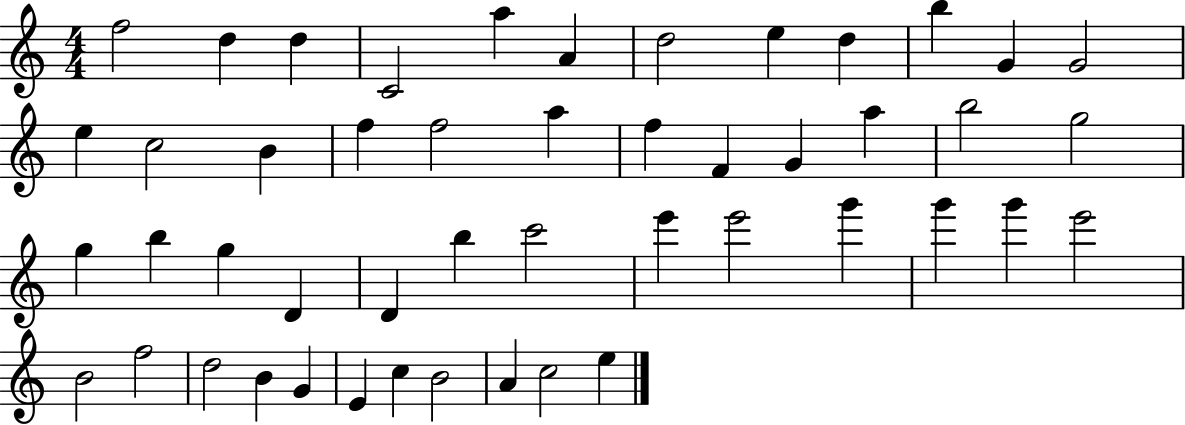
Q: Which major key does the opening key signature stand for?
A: C major